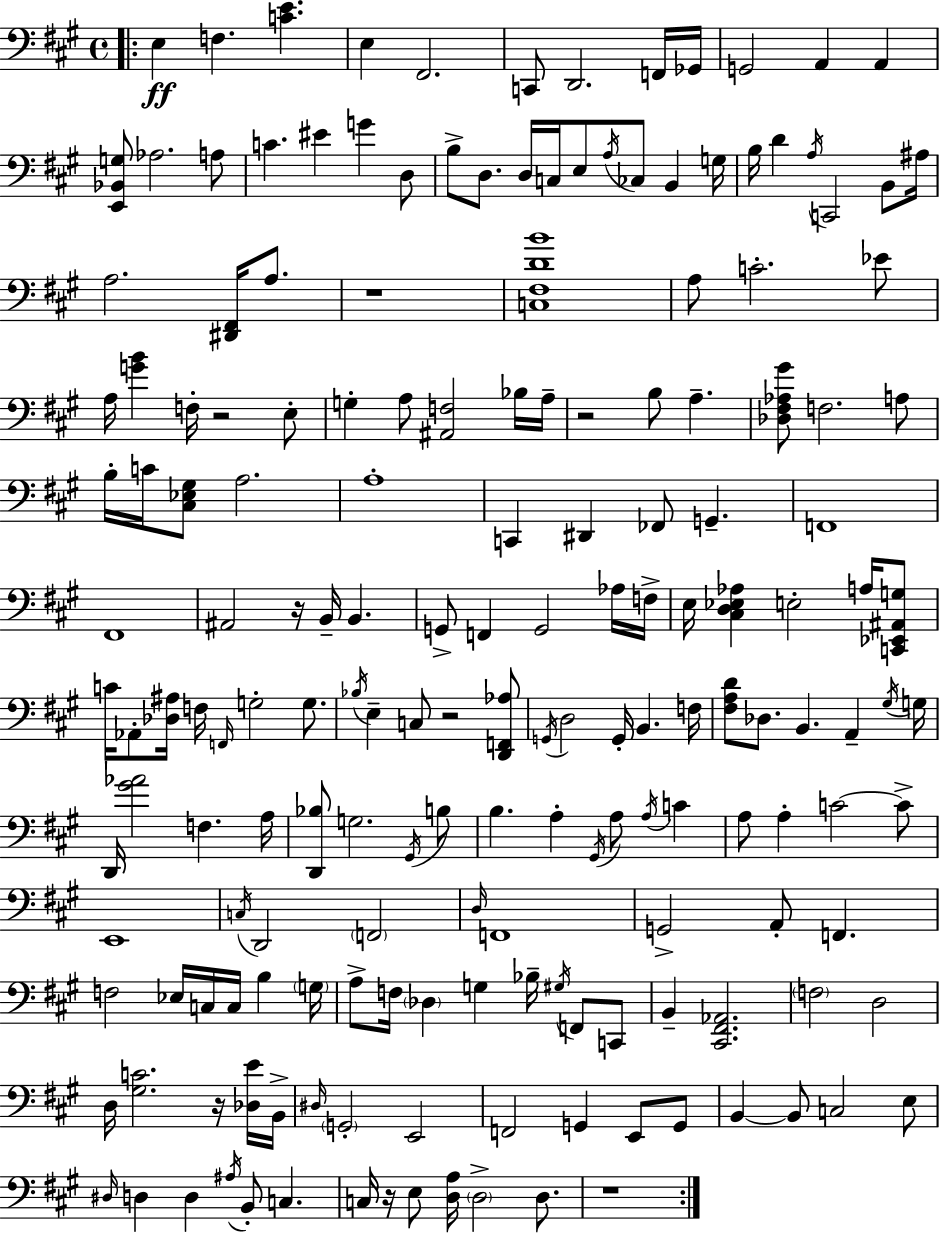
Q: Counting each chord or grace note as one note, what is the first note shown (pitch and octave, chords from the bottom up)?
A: E3